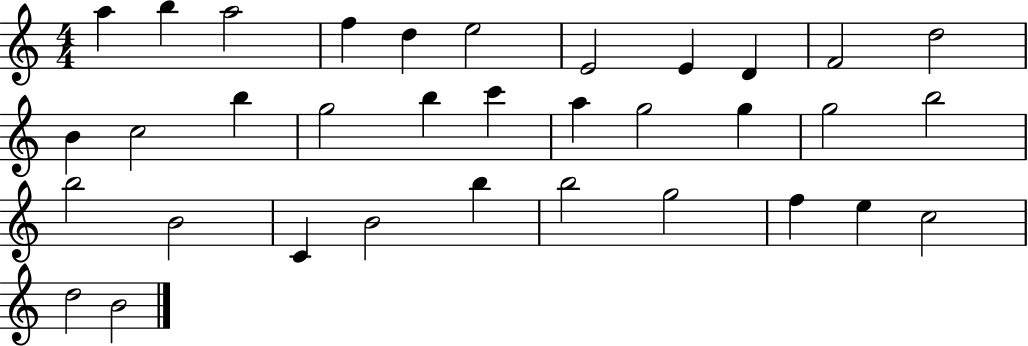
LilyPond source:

{
  \clef treble
  \numericTimeSignature
  \time 4/4
  \key c \major
  a''4 b''4 a''2 | f''4 d''4 e''2 | e'2 e'4 d'4 | f'2 d''2 | \break b'4 c''2 b''4 | g''2 b''4 c'''4 | a''4 g''2 g''4 | g''2 b''2 | \break b''2 b'2 | c'4 b'2 b''4 | b''2 g''2 | f''4 e''4 c''2 | \break d''2 b'2 | \bar "|."
}